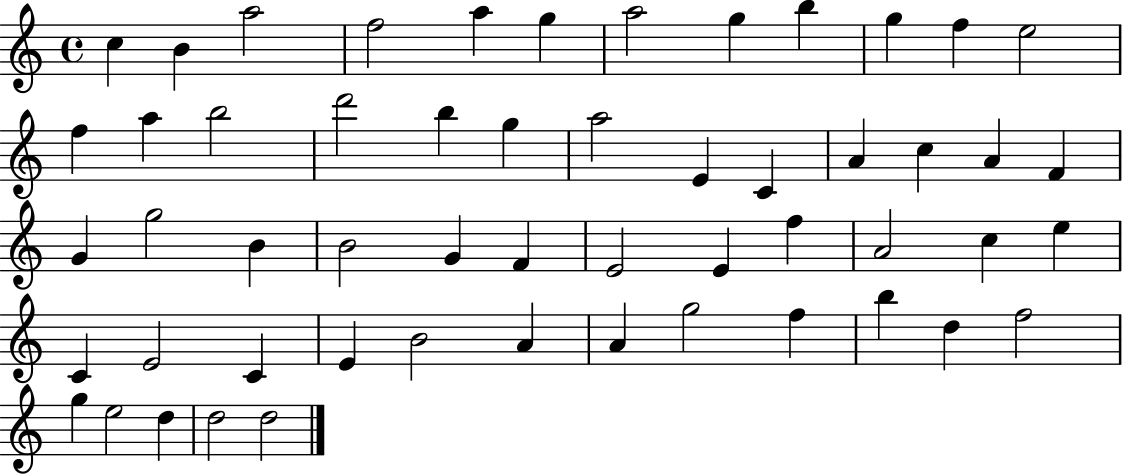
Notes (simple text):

C5/q B4/q A5/h F5/h A5/q G5/q A5/h G5/q B5/q G5/q F5/q E5/h F5/q A5/q B5/h D6/h B5/q G5/q A5/h E4/q C4/q A4/q C5/q A4/q F4/q G4/q G5/h B4/q B4/h G4/q F4/q E4/h E4/q F5/q A4/h C5/q E5/q C4/q E4/h C4/q E4/q B4/h A4/q A4/q G5/h F5/q B5/q D5/q F5/h G5/q E5/h D5/q D5/h D5/h